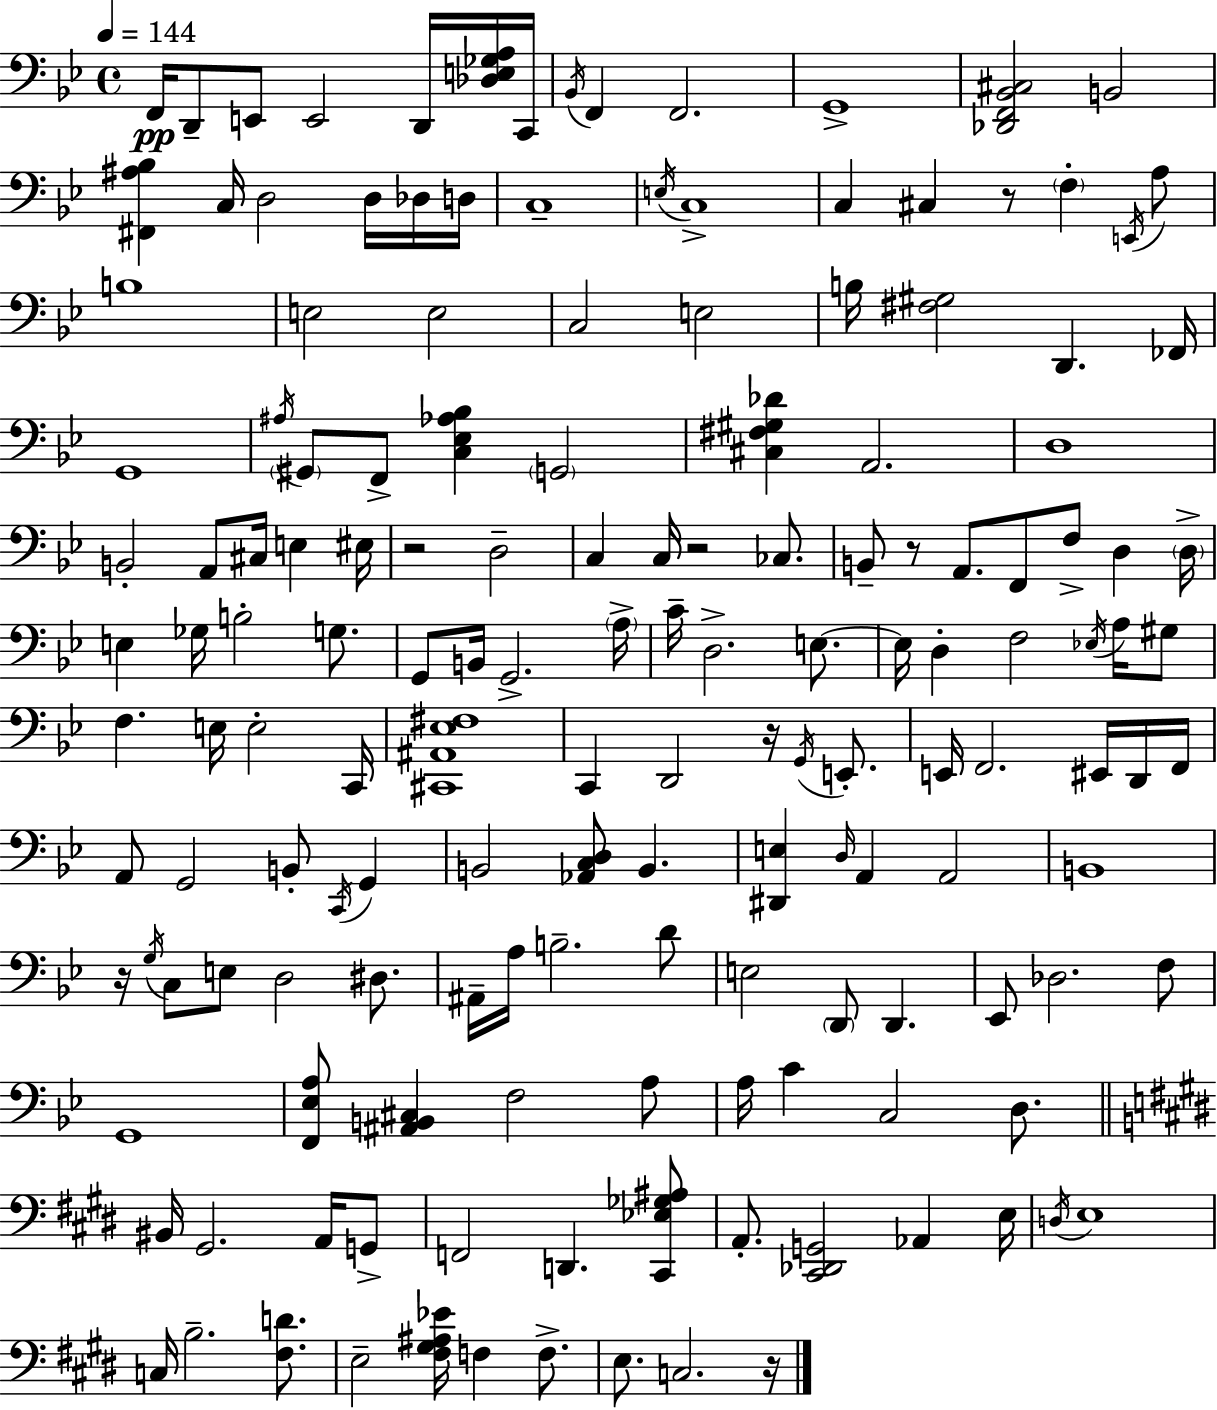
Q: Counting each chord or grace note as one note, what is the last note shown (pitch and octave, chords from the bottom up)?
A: C3